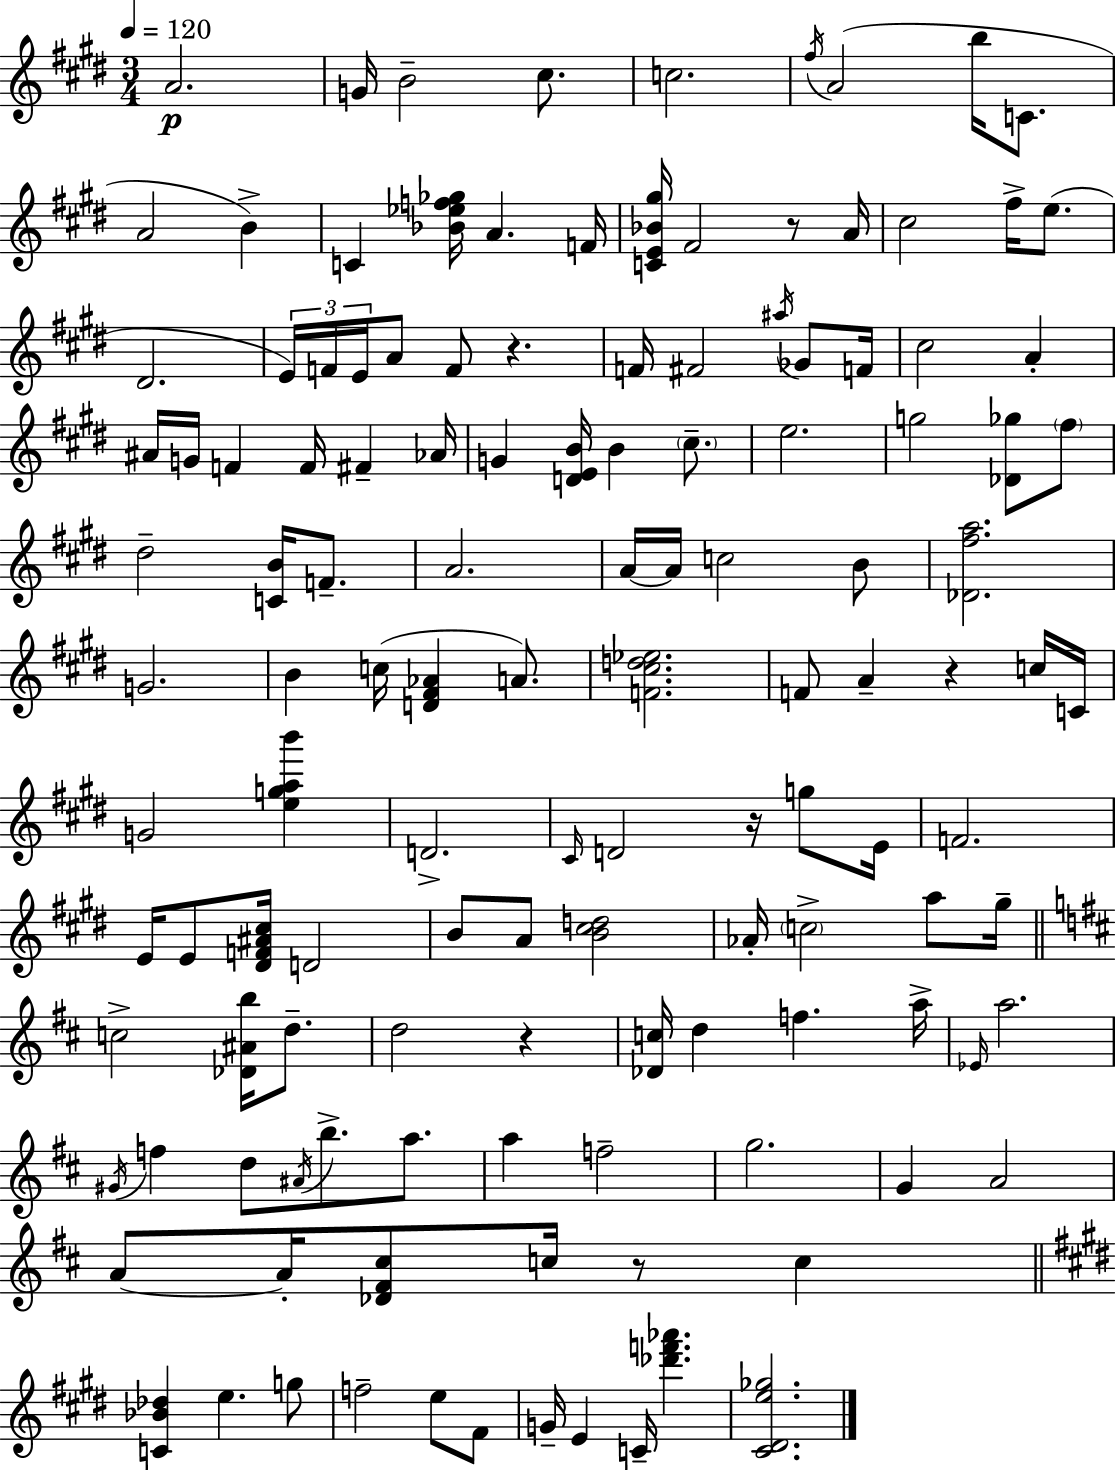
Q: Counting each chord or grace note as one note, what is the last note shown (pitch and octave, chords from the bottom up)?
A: [C#4,D#4,E5,Gb5]